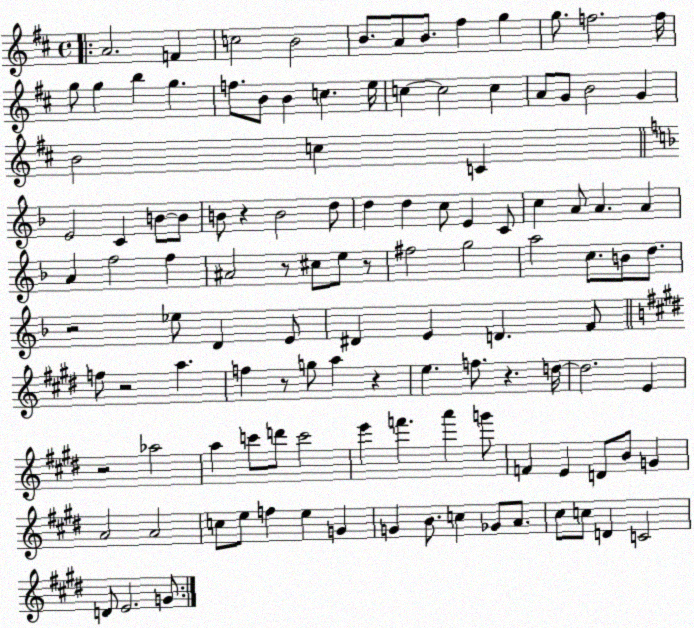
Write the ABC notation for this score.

X:1
T:
M:C
L:1/8
K:D
|: A6 =F2 | =c4 B4 | B3/2 A B3/2 f2 g2 | g3/2 =f6 =f/2 |
g g2 b2 g3 | =f3/2 B B2 =c3 e/2 | =c2- =c4 =c2 | A G B4 G2 |
B4 =c2 =C2 ||
K:F
E4 C2 =B- =B | =B z2 =B4 d | d2 d2 c E2 C | c2 A A3 A2 |
A2 f4 f2 | ^A4 z ^c e z | ^f4 g4 | a4 c3/2 =B d3/2 |
z4 _e D2 =E | ^D2 E2 =D3 F ||
K:E
=f z4 a3 | =f2 z =g a2 z2 | e3 =f3/2 z3 =d/2- | =d6 E2 |
z4 _a4 | a2 =c' =d' =c'4 | e'2 =f'3 a'2 =g' | =F2 E2 =D B =G2 |
A4 A4 | =c e =f2 e2 =G2 | =G2 B3/2 =c2 _G A3/2 | c =c =D2 =C4 |
=D E6 =G :|